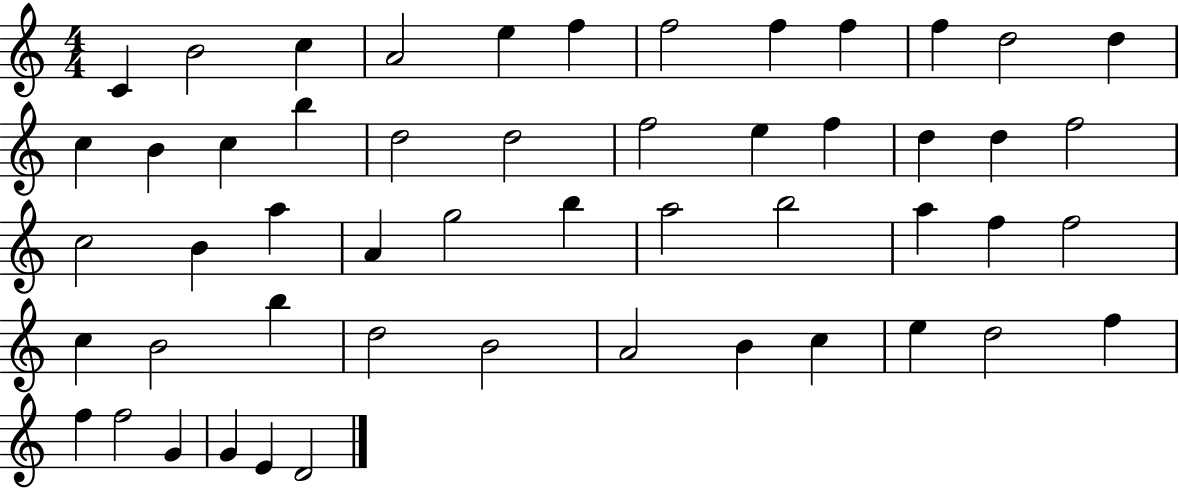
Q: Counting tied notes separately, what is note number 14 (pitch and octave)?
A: B4